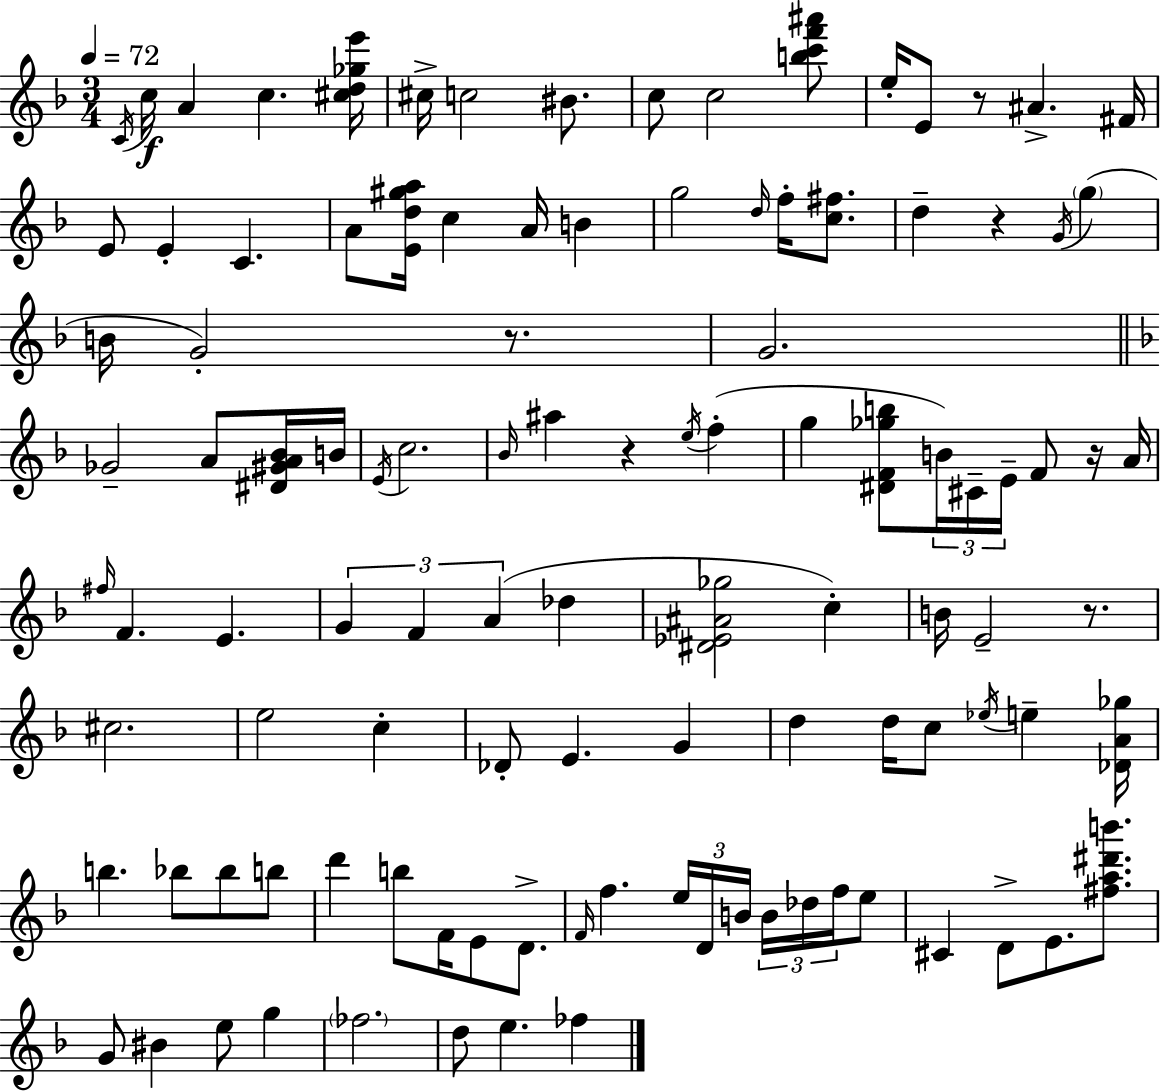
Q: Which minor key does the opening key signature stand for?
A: D minor